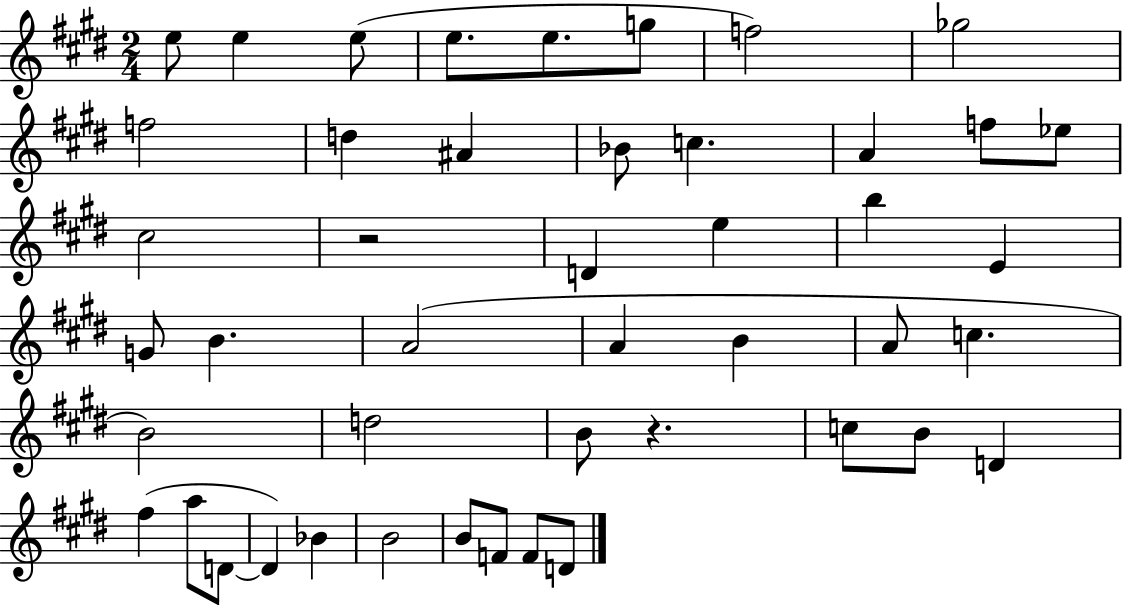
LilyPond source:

{
  \clef treble
  \numericTimeSignature
  \time 2/4
  \key e \major
  e''8 e''4 e''8( | e''8. e''8. g''8 | f''2) | ges''2 | \break f''2 | d''4 ais'4 | bes'8 c''4. | a'4 f''8 ees''8 | \break cis''2 | r2 | d'4 e''4 | b''4 e'4 | \break g'8 b'4. | a'2( | a'4 b'4 | a'8 c''4. | \break b'2) | d''2 | b'8 r4. | c''8 b'8 d'4 | \break fis''4( a''8 d'8~ | d'4) bes'4 | b'2 | b'8 f'8 f'8 d'8 | \break \bar "|."
}